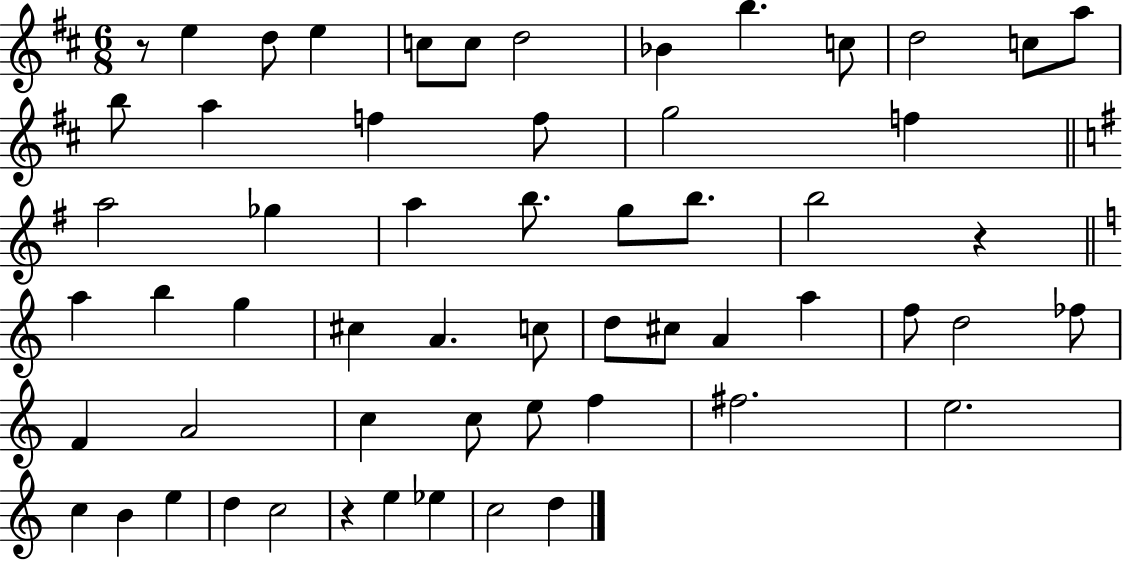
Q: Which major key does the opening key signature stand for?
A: D major